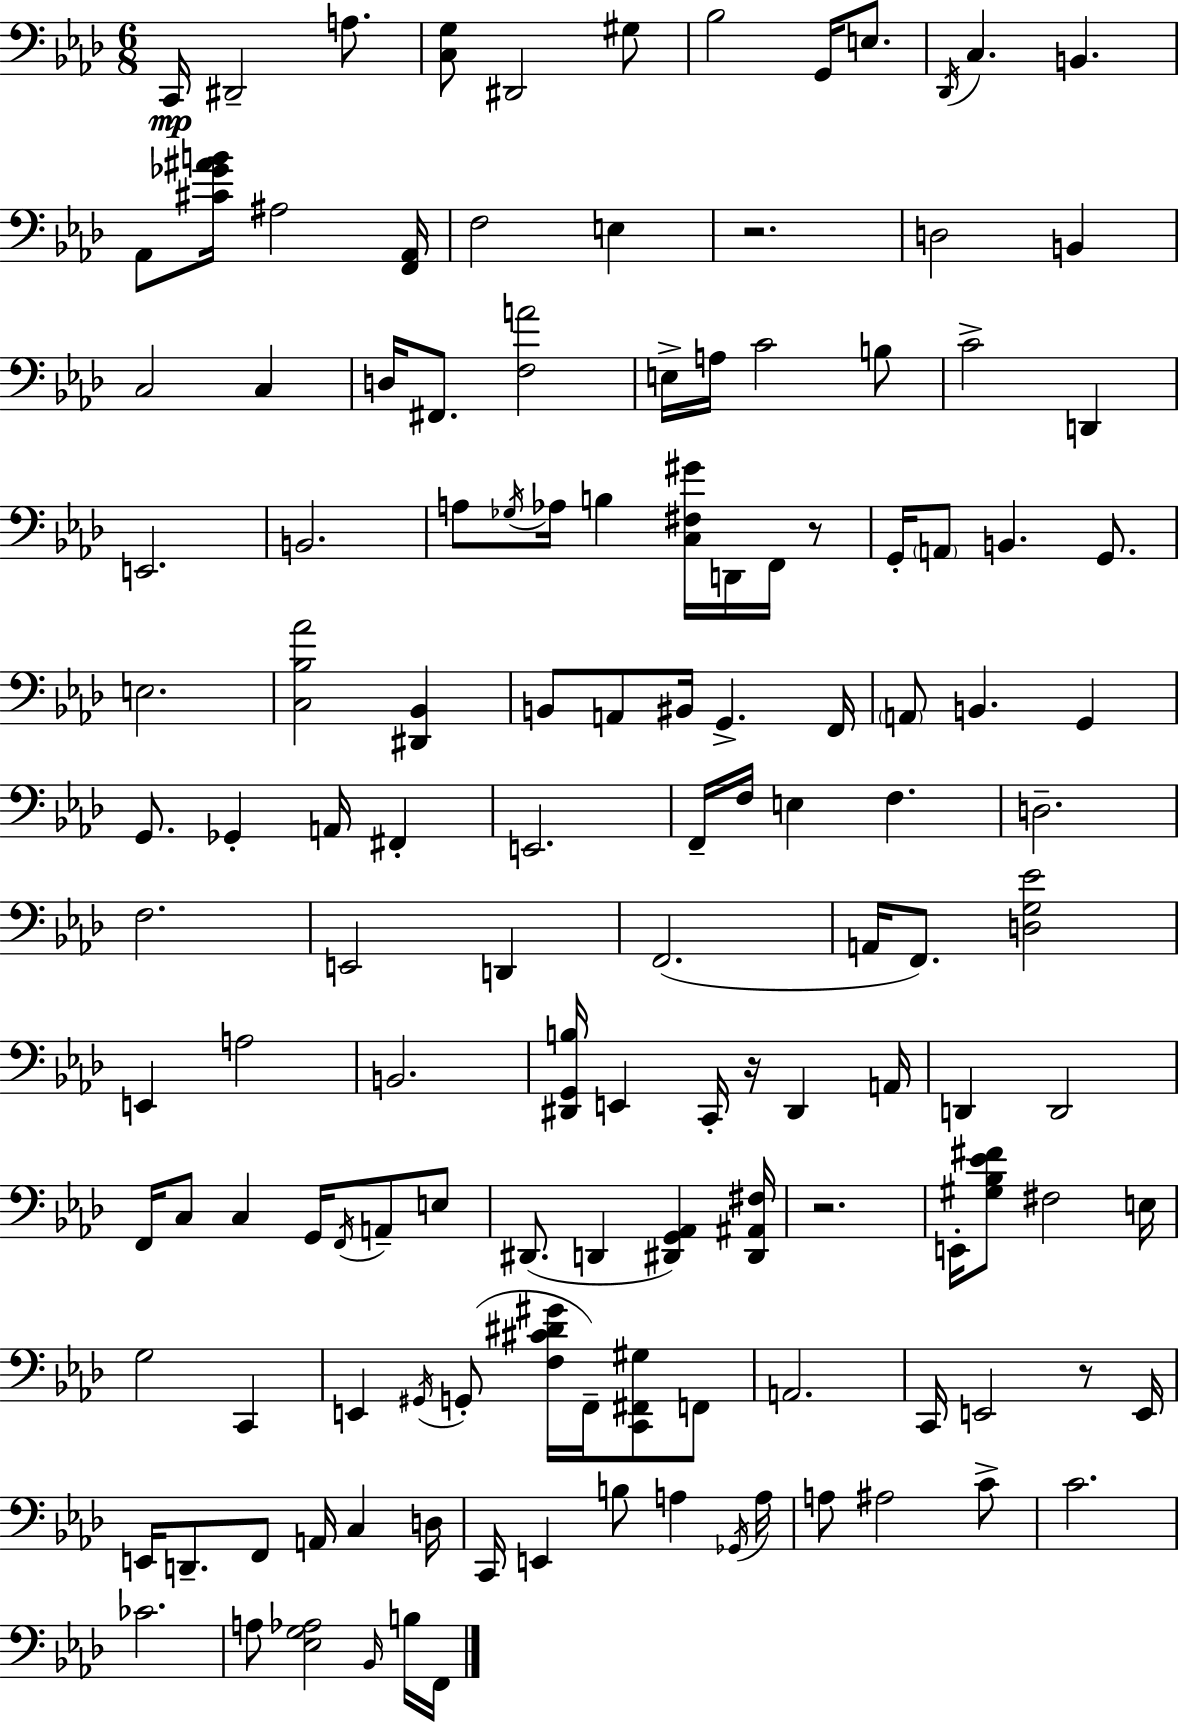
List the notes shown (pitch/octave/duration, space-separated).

C2/s D#2/h A3/e. [C3,G3]/e D#2/h G#3/e Bb3/h G2/s E3/e. {Db2/s} C3/q. B2/q. Ab2/e [C#4,Gb4,A#4,B4]/s A#3/h [F2,Ab2]/s F3/h E3/q R/h. D3/h B2/q C3/h C3/q D3/s F#2/e. [F3,A4]/h E3/s A3/s C4/h B3/e C4/h D2/q E2/h. B2/h. A3/e {Gb3/s} Ab3/s B3/q [C3,F#3,G#4]/s D2/s F2/s R/e G2/s A2/e B2/q. G2/e. E3/h. [C3,Bb3,Ab4]/h [D#2,Bb2]/q B2/e A2/e B#2/s G2/q. F2/s A2/e B2/q. G2/q G2/e. Gb2/q A2/s F#2/q E2/h. F2/s F3/s E3/q F3/q. D3/h. F3/h. E2/h D2/q F2/h. A2/s F2/e. [D3,G3,Eb4]/h E2/q A3/h B2/h. [D#2,G2,B3]/s E2/q C2/s R/s D#2/q A2/s D2/q D2/h F2/s C3/e C3/q G2/s {F2/s} A2/e E3/e D#2/e. D2/q [D#2,G2,Ab2]/q [D#2,A#2,F#3]/s R/h. E2/s [G#3,Bb3,Eb4,F#4]/e F#3/h E3/s G3/h C2/q E2/q {G#2/s} G2/e [F3,C#4,D#4,G#4]/s F2/s [C2,F#2,G#3]/e F2/e A2/h. C2/s E2/h R/e E2/s E2/s D2/e. F2/e A2/s C3/q D3/s C2/s E2/q B3/e A3/q {Gb2/s} A3/s A3/e A#3/h C4/e C4/h. Cb4/h. A3/e [Eb3,G3,Ab3]/h {Bb2/s} B3/s F2/s